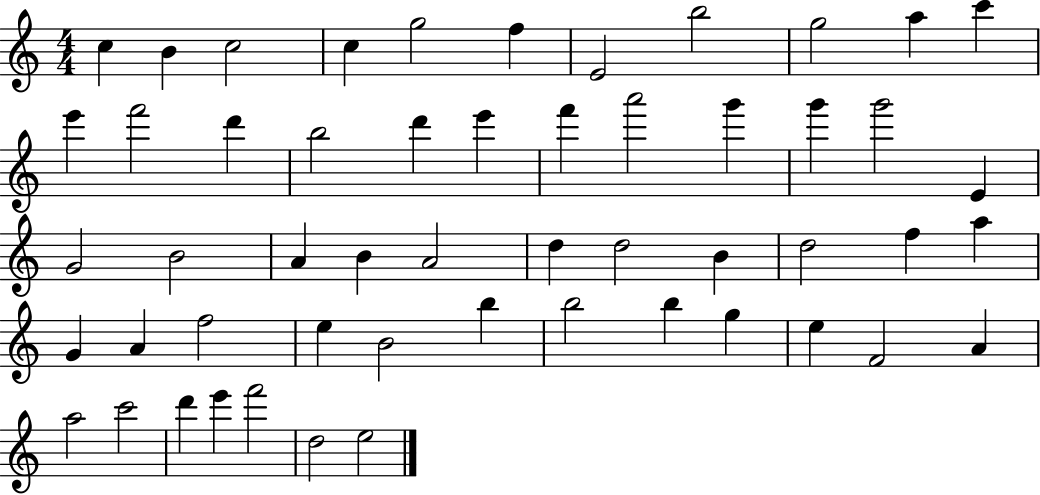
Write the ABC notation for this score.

X:1
T:
M:4/4
L:1/8
K:C
c2 B2 c4 | c2 g4 f2 | E4 b4 | g4 a2 c'2 |
e'2 f'4 d'2 | b4 d'2 e'2 | f'2 a'4 g'2 | g'2 g'4 E2 |
G4 B4 | A2 B2 A4 | d2 d4 B2 | d4 f2 a2 |
G2 A2 f4 | e2 B4 b2 | b4 b2 g2 | e2 F4 A2 |
a4 c'4 | d'2 e'2 f'4 | d4 e4 |]